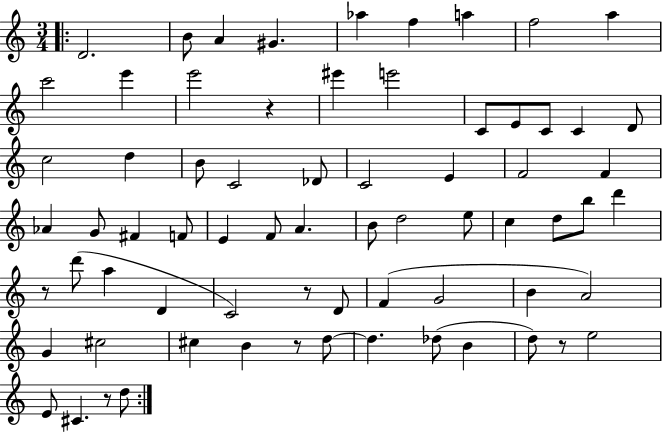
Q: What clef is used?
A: treble